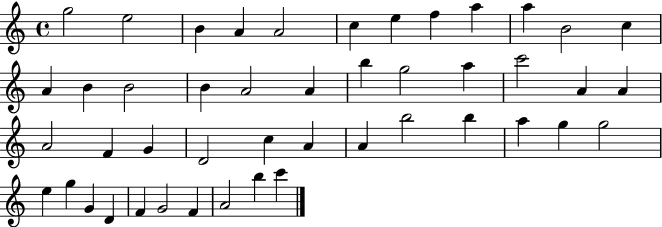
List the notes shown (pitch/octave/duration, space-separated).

G5/h E5/h B4/q A4/q A4/h C5/q E5/q F5/q A5/q A5/q B4/h C5/q A4/q B4/q B4/h B4/q A4/h A4/q B5/q G5/h A5/q C6/h A4/q A4/q A4/h F4/q G4/q D4/h C5/q A4/q A4/q B5/h B5/q A5/q G5/q G5/h E5/q G5/q G4/q D4/q F4/q G4/h F4/q A4/h B5/q C6/q